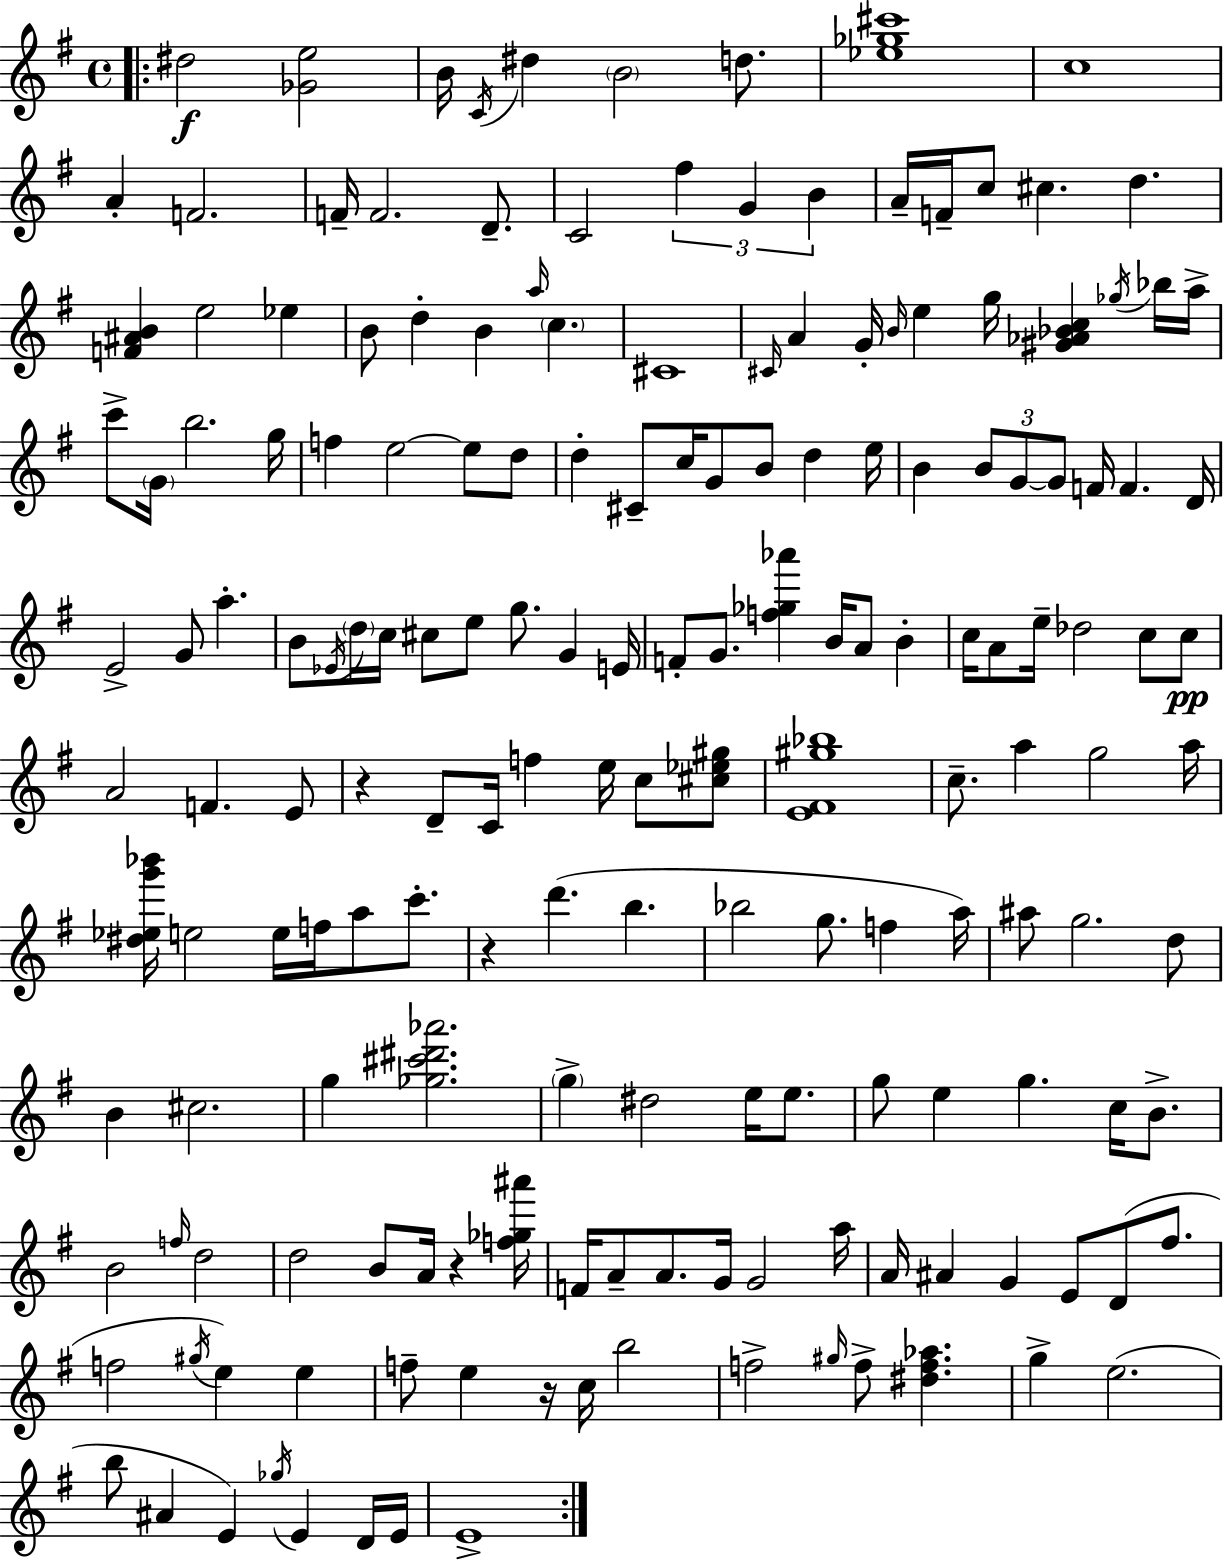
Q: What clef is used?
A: treble